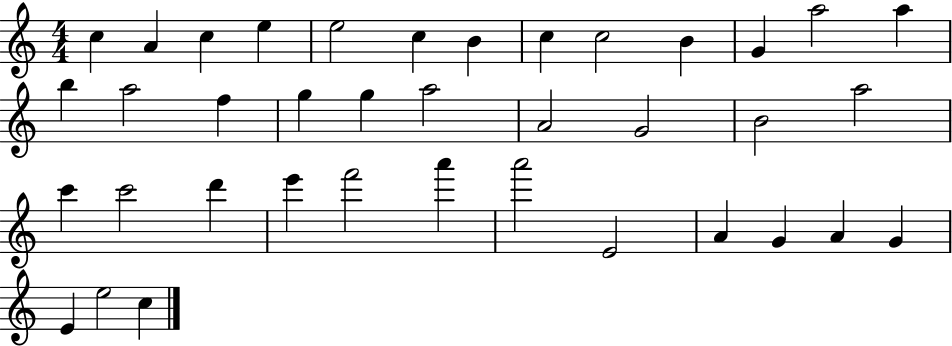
C5/q A4/q C5/q E5/q E5/h C5/q B4/q C5/q C5/h B4/q G4/q A5/h A5/q B5/q A5/h F5/q G5/q G5/q A5/h A4/h G4/h B4/h A5/h C6/q C6/h D6/q E6/q F6/h A6/q A6/h E4/h A4/q G4/q A4/q G4/q E4/q E5/h C5/q